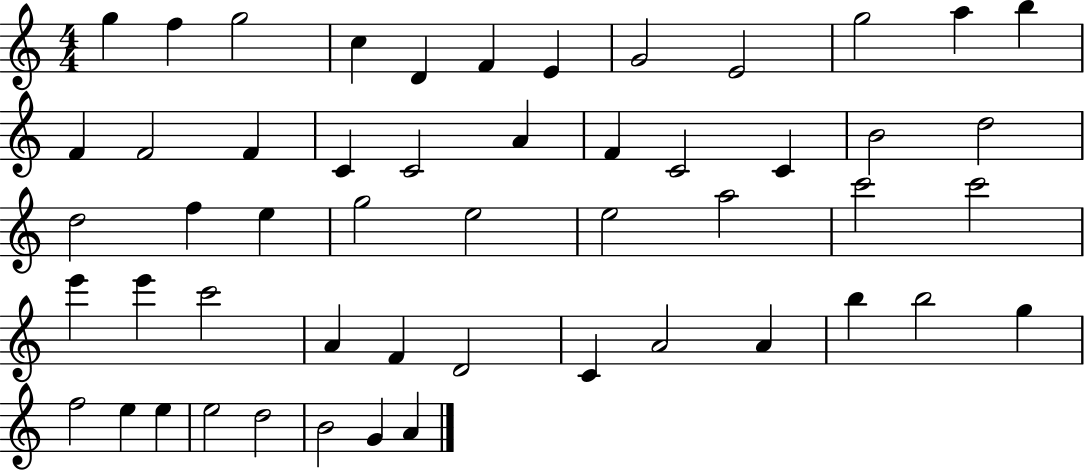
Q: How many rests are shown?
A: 0